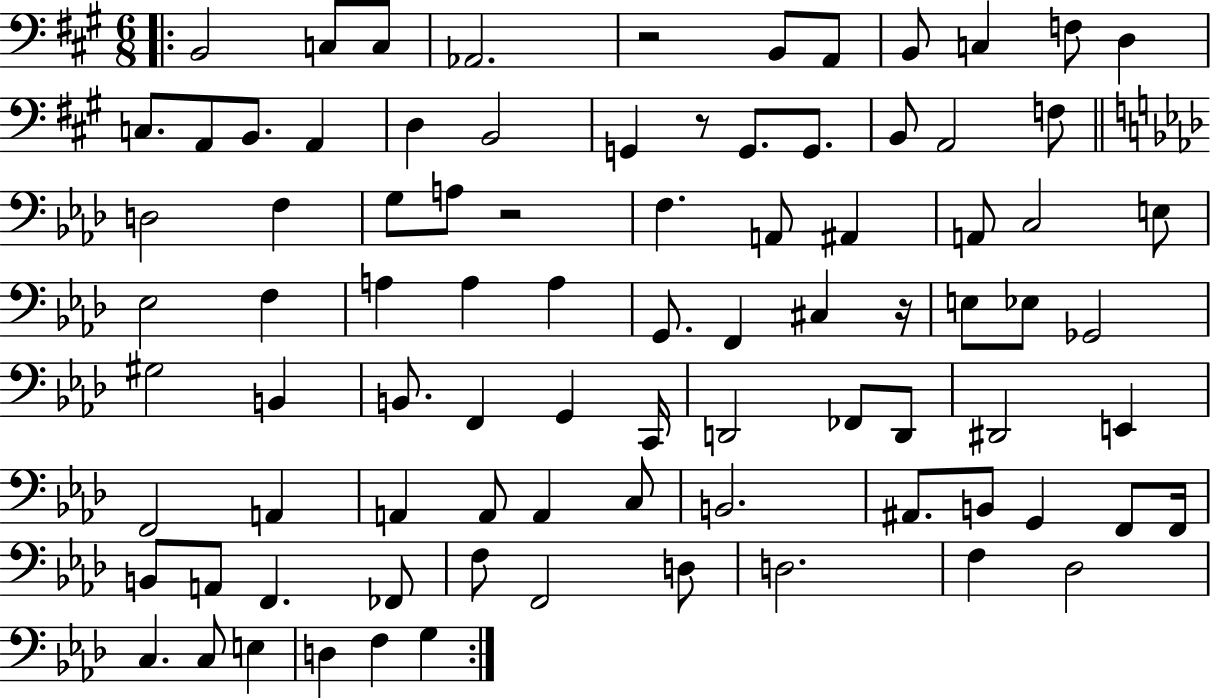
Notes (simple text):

B2/h C3/e C3/e Ab2/h. R/h B2/e A2/e B2/e C3/q F3/e D3/q C3/e. A2/e B2/e. A2/q D3/q B2/h G2/q R/e G2/e. G2/e. B2/e A2/h F3/e D3/h F3/q G3/e A3/e R/h F3/q. A2/e A#2/q A2/e C3/h E3/e Eb3/h F3/q A3/q A3/q A3/q G2/e. F2/q C#3/q R/s E3/e Eb3/e Gb2/h G#3/h B2/q B2/e. F2/q G2/q C2/s D2/h Fb2/e D2/e D#2/h E2/q F2/h A2/q A2/q A2/e A2/q C3/e B2/h. A#2/e. B2/e G2/q F2/e F2/s B2/e A2/e F2/q. Fb2/e F3/e F2/h D3/e D3/h. F3/q Db3/h C3/q. C3/e E3/q D3/q F3/q G3/q